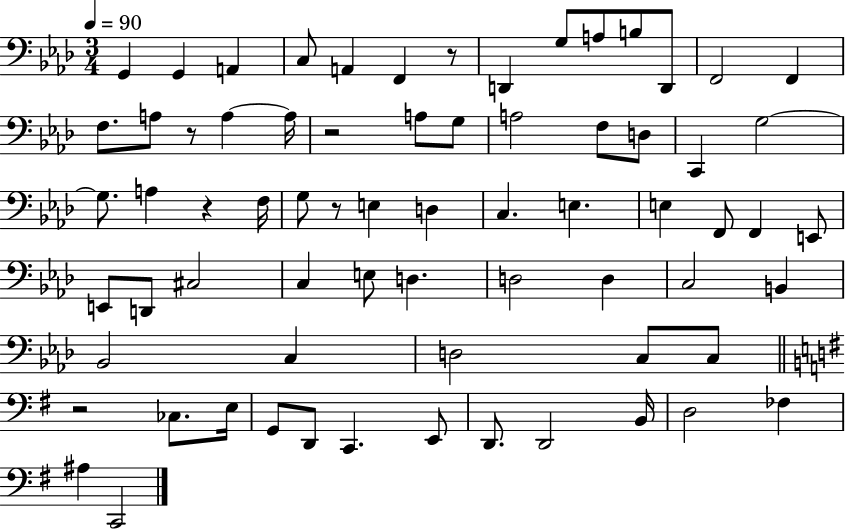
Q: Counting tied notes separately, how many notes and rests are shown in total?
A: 70